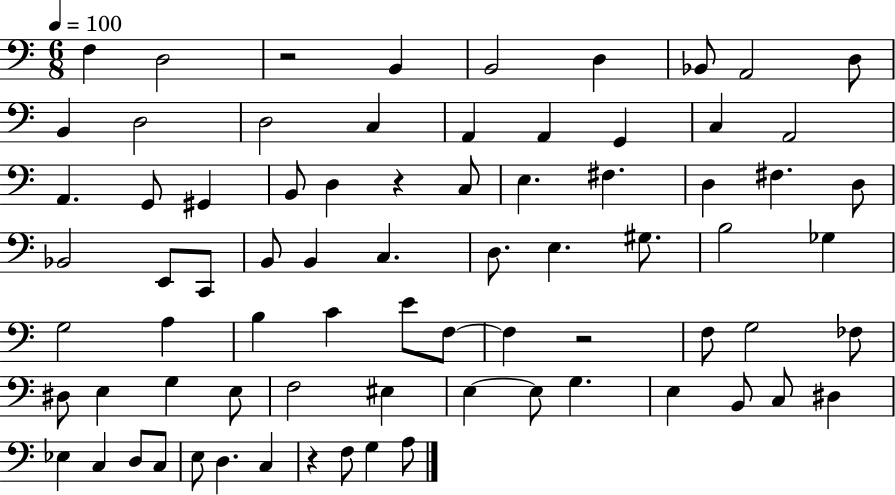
X:1
T:
M:6/8
L:1/8
Q:1/4=100
K:C clef=bass
F,2 D,4 | z4 B,,2 | B,,4 D,2 | _B,, A,,4 D, |
B,,2 D,4 | D,4 C,2 | A,,2 A,,2 G,,2 | C,2 A,,4 |
A,,3 G,, ^G,,2 | B,, D,2 z2 C, | E,3 ^F,3 | D,2 ^F,3 D, |
_B,,4 E,, C,, | B,, B,,2 C,3 | D,3/2 E,3 ^G,3/2 | B,4 _G,2 |
G,4 A,2 | B,2 C2 E F,- | F,2 z4 | F, G,4 _F, |
^D, E,2 G,2 E, | F,4 ^E,2 | E,2- E, G,3 | E,2 B,, C, ^D,2 |
_E,2 C,2 D, C, | E, D,3 C,2 | z2 F, G,2 A, |]